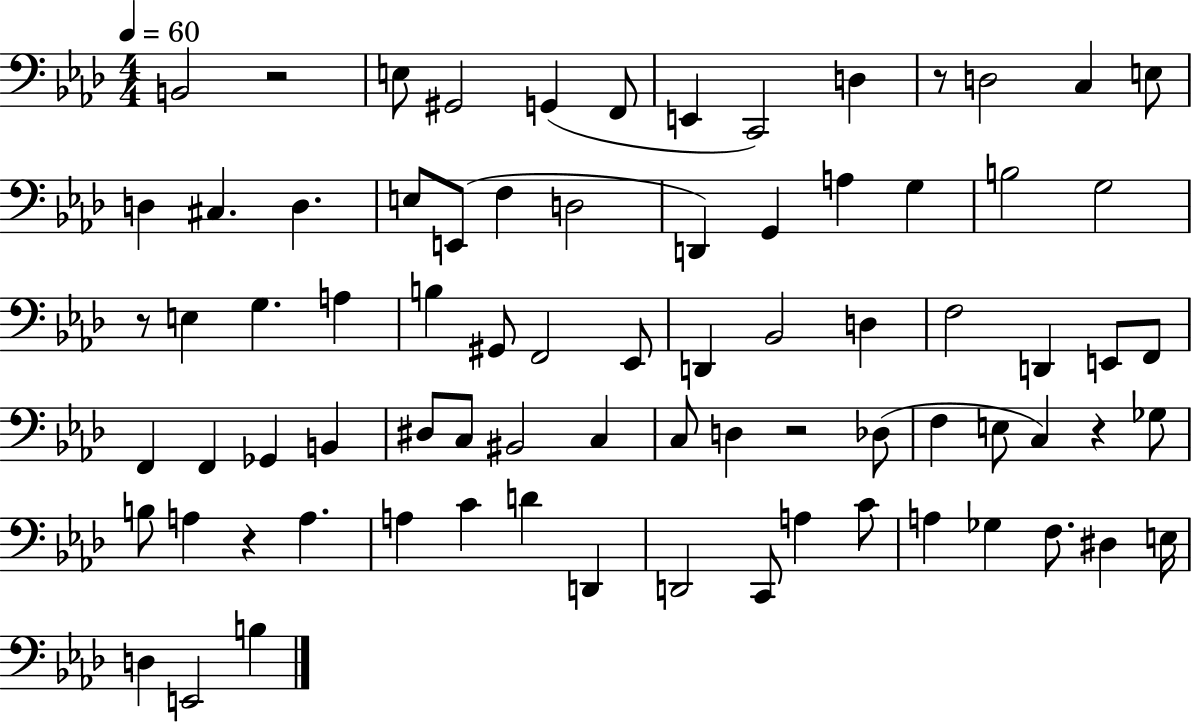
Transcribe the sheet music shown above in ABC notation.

X:1
T:
M:4/4
L:1/8
Q:1/4=60
K:Ab clef=bass
=B,,4 z4 | =E, ^G,,4 (=G,,2 F,, | =E,,2 C,,4) =D,2 | z =D,4 C,2 =E, |
=D,2 ^C,3 =D,3 | =E, (=E,, F,2 =D,4 | =D,,2) G,,2 =A,2 G,2 | =B,4 G,4 |
z =E,2 G,3 =A,2 | =B,2 ^G,, F,,4 E,, | =D,,2 B,,4 =D,2 | F,4 =D,,2 =E,, F,, |
F,,2 F,,2 _G,,2 =B,,2 | ^D, C, ^B,,4 C,2 | C, =D,2 z4 (_D, | F,2 =E, C,2) z2 _G, |
=B, =A,2 z2 =A,3 | =A,2 C2 =D2 =D,,2 | =D,,4 C,, =A,2 C | =A,2 _G,2 F,3/2 ^D,2 =E,/2 |
=D,2 =E,,4 =B,2 |]